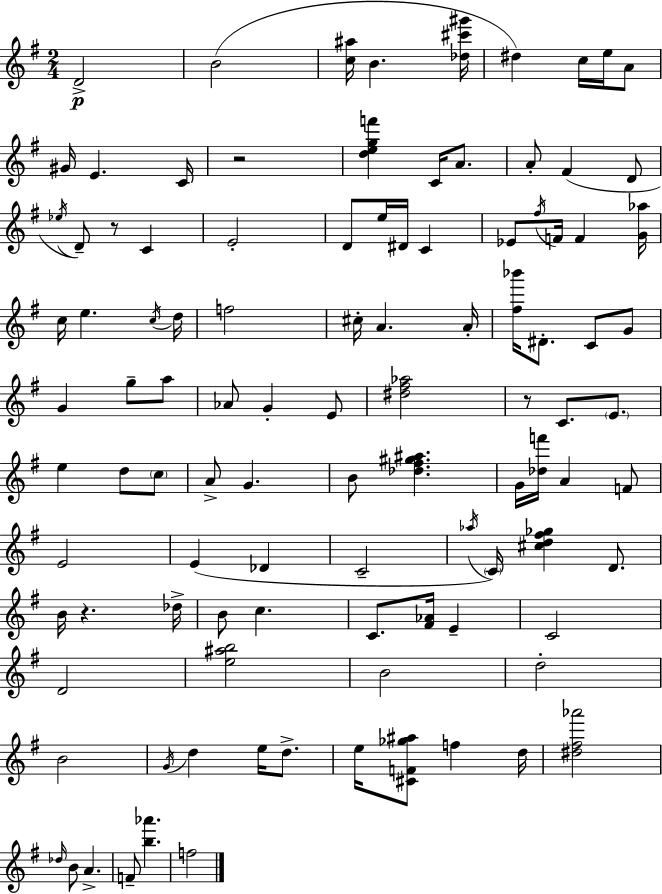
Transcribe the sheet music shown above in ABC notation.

X:1
T:
M:2/4
L:1/8
K:G
!p!!accent!D4 | (B4 | [c^a]/2 B3 [_d^c'^g']/2 | ^d2) c/2 e/2 A |
^G/2 E3 C/2 | z4 | [deg=f']2 C/2 A3/2 | .A (F2 D |
{/_e/2} !tenuto!D) z C2 | .E4 | D e/2 ^D/2 C2 | _E {/f/2} =F/2 =F2 [G_a]/2 |
c/2 e3 {/c/2} d/2 | =f4 | .^c/2 A3 .A/2 | [f_b']/2 .^D3/2 C G |
G2 !tenuto!g a | _A .G2 E | [^df_a]4 | z C3/2 E3/2 |
e2 d c | !accent!A G3 | B [_df^g^a]3 | G/2 [_d=f']/2 A2 =F |
E4 | (E2 _D2 | !tenuto!C4 | {/_a/2} C/2) [^cdf_g]2 D3/2 |
B/2 z3 !accent!_d/2 | B c3 | C3/2 [F_A]/2 !tenuto!E2 | C4 |
D4 | [e^ab]4 | B4 | .d4 |
B4 | {/G/2} d2 e/2 !accent!d3/2 | e/2 [^C=F_g^a] =f2 d/2 | [^df_a']4 |
{_d/2} B !accent!A3 | !tenuto!=F [b_a']3 | =f4 |]